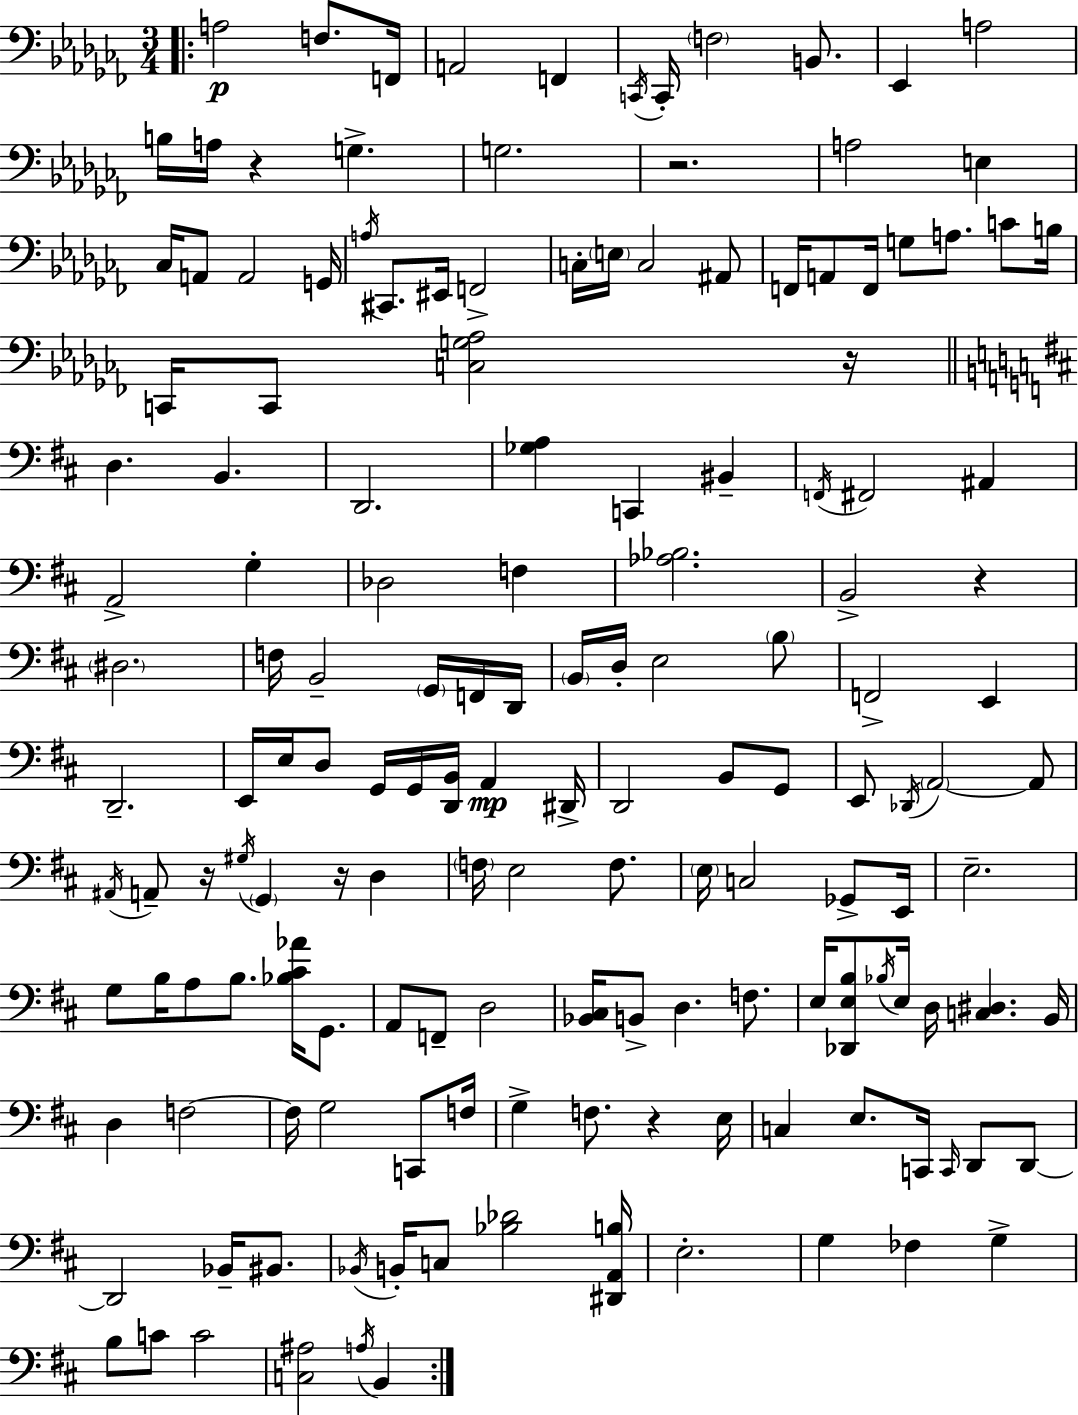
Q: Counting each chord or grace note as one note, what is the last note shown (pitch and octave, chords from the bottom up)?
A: B2